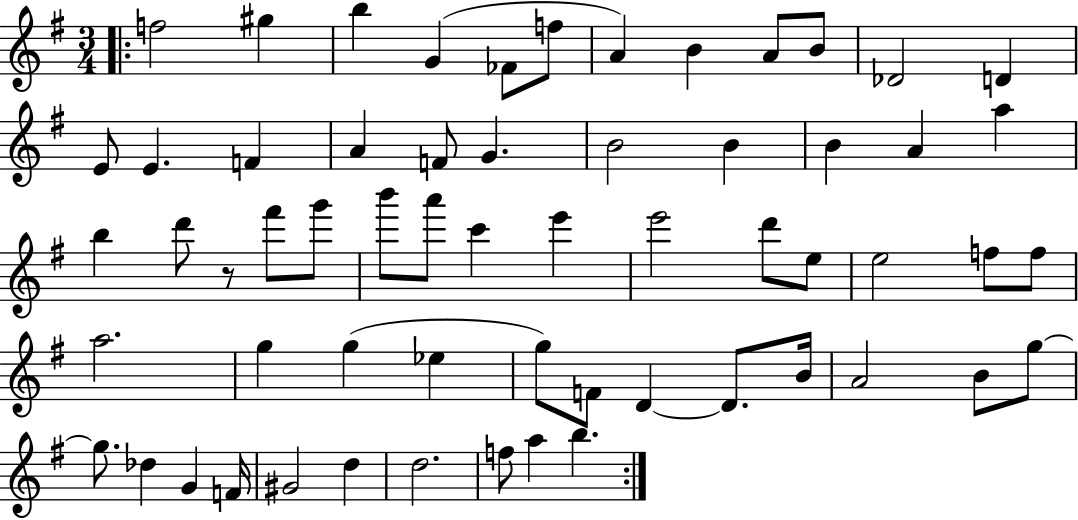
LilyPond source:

{
  \clef treble
  \numericTimeSignature
  \time 3/4
  \key g \major
  \repeat volta 2 { \bar ".|:" f''2 gis''4 | b''4 g'4( fes'8 f''8 | a'4) b'4 a'8 b'8 | des'2 d'4 | \break e'8 e'4. f'4 | a'4 f'8 g'4. | b'2 b'4 | b'4 a'4 a''4 | \break b''4 d'''8 r8 fis'''8 g'''8 | b'''8 a'''8 c'''4 e'''4 | e'''2 d'''8 e''8 | e''2 f''8 f''8 | \break a''2. | g''4 g''4( ees''4 | g''8) f'8 d'4~ d'8. b'16 | a'2 b'8 g''8~ | \break g''8. des''4 g'4 f'16 | gis'2 d''4 | d''2. | f''8 a''4 b''4. | \break }
}